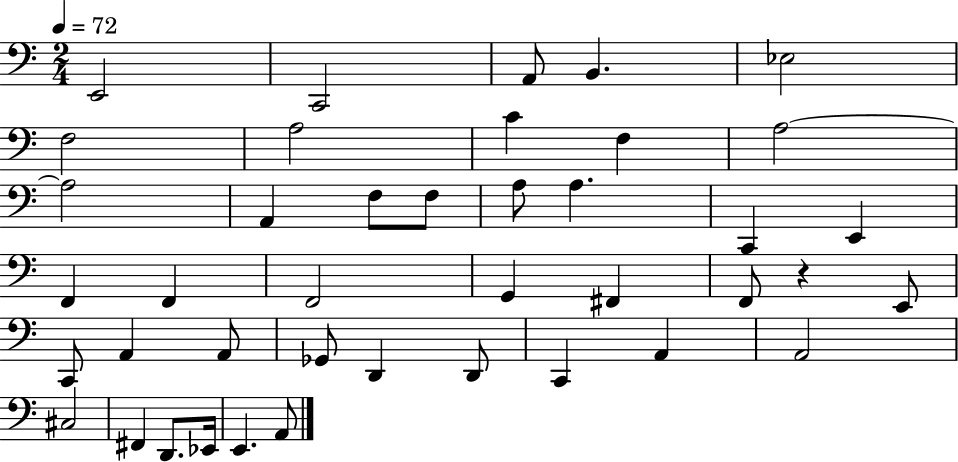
{
  \clef bass
  \numericTimeSignature
  \time 2/4
  \key c \major
  \tempo 4 = 72
  e,2 | c,2 | a,8 b,4. | ees2 | \break f2 | a2 | c'4 f4 | a2~ | \break a2 | a,4 f8 f8 | a8 a4. | c,4 e,4 | \break f,4 f,4 | f,2 | g,4 fis,4 | f,8 r4 e,8 | \break c,8 a,4 a,8 | ges,8 d,4 d,8 | c,4 a,4 | a,2 | \break cis2 | fis,4 d,8. ees,16 | e,4. a,8 | \bar "|."
}